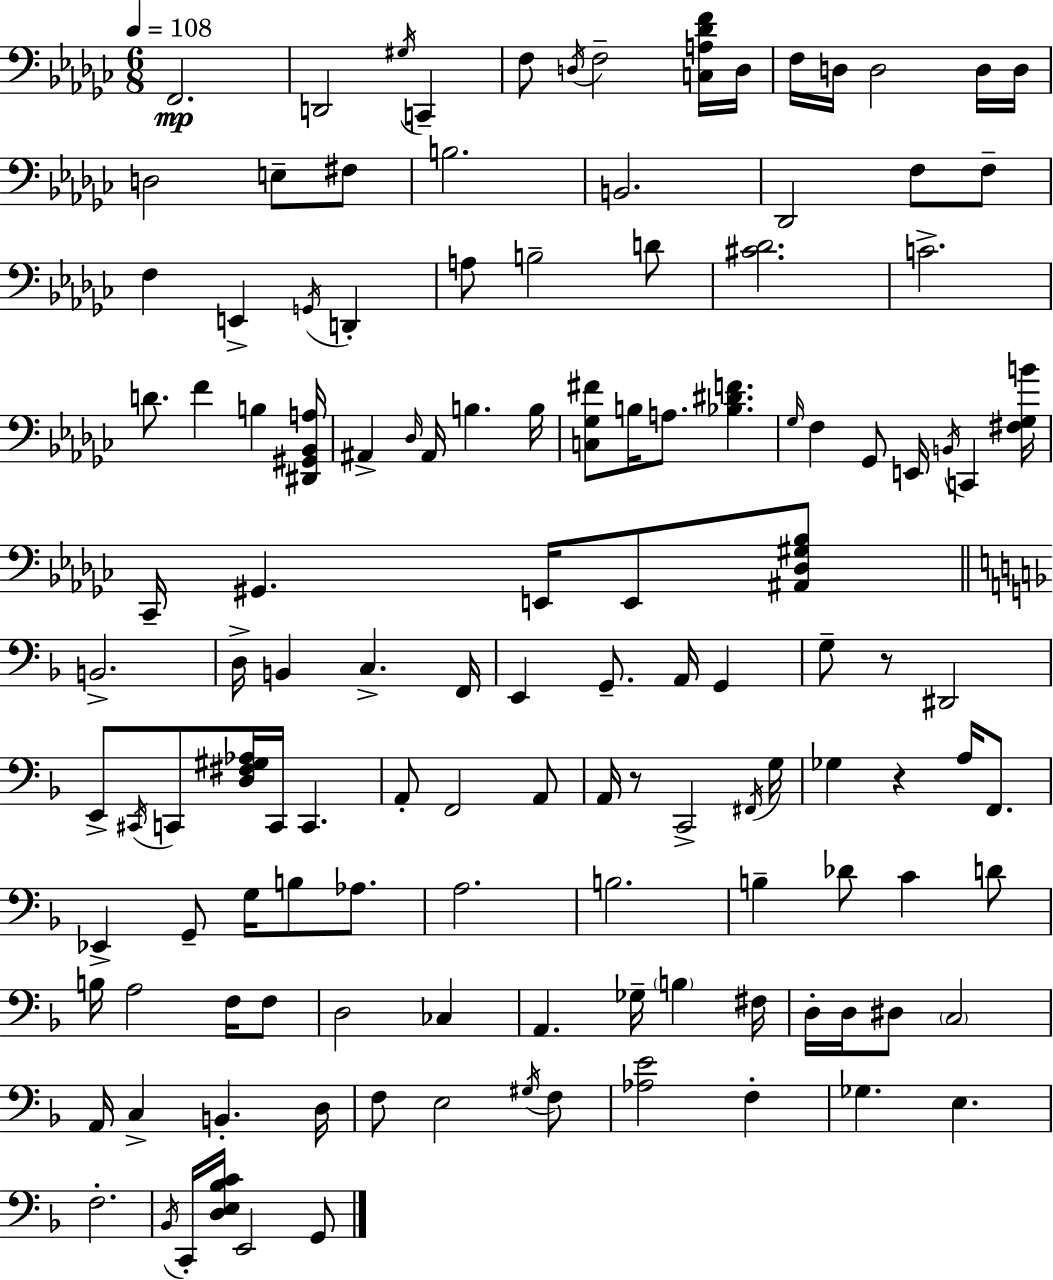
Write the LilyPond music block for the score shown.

{
  \clef bass
  \numericTimeSignature
  \time 6/8
  \key ees \minor
  \tempo 4 = 108
  f,2.\mp | d,2 \acciaccatura { gis16 } c,4-- | f8 \acciaccatura { d16 } f2-- <c a des' f'>16 d16 | f16 d16 d2 d16 d16 | \break d2 e8-- fis8 | b2. | b,2. | des,2 f8 f8-- | \break f4 e,4-> \acciaccatura { g,16 } d,4-. | a8 b2-- d'8 | <cis' des'>2. | c'2.-> | \break d'8. f'4 b4 <dis, gis, bes, a>16 | ais,4-> \grace { des16 } ais,16 b4. b16 | <c ges fis'>8 b16 a8. <bes dis' f'>4. | \grace { ges16 } f4 ges,8 e,16 \acciaccatura { b,16 } c,4 <fis ges b'>16 | \break ces,16-- gis,4. e,16 e,8 <ais, des gis bes>8 | \bar "||" \break \key f \major b,2.-> | d16-> b,4 c4.-> f,16 | e,4 g,8.-- a,16 g,4 | g8-- r8 dis,2 | \break e,8-> \acciaccatura { cis,16 } c,8 <d fis gis aes>16 c,16 c,4. | a,8-. f,2 a,8 | a,16 r8 c,2-> \acciaccatura { fis,16 } g16 | ges4 r4 a16 f,8. | \break ees,4-> g,8-- g16 b8 aes8. | a2. | b2. | b4-- des'8 c'4 d'8 | \break b16 a2 f16 f8 | d2 ces4 | a,4. ges16-- \parenthesize b4 fis16 | d16-. d16 dis8 \parenthesize c2 | \break a,16 c4-> b,4.-. d16 | f8 e2 \acciaccatura { gis16 } f8 | <aes e'>2 f4-. | ges4. e4. | \break f2.-. | \acciaccatura { bes,16 } c,16-. <d e bes c'>16 e,2 g,8 | \bar "|."
}